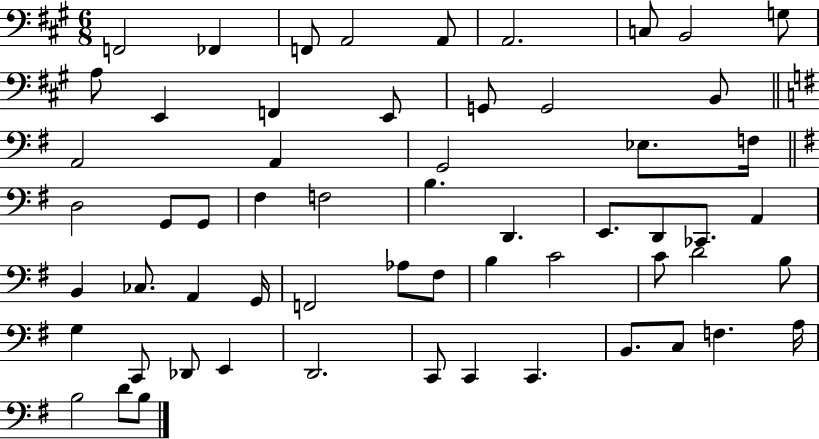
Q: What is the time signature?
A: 6/8